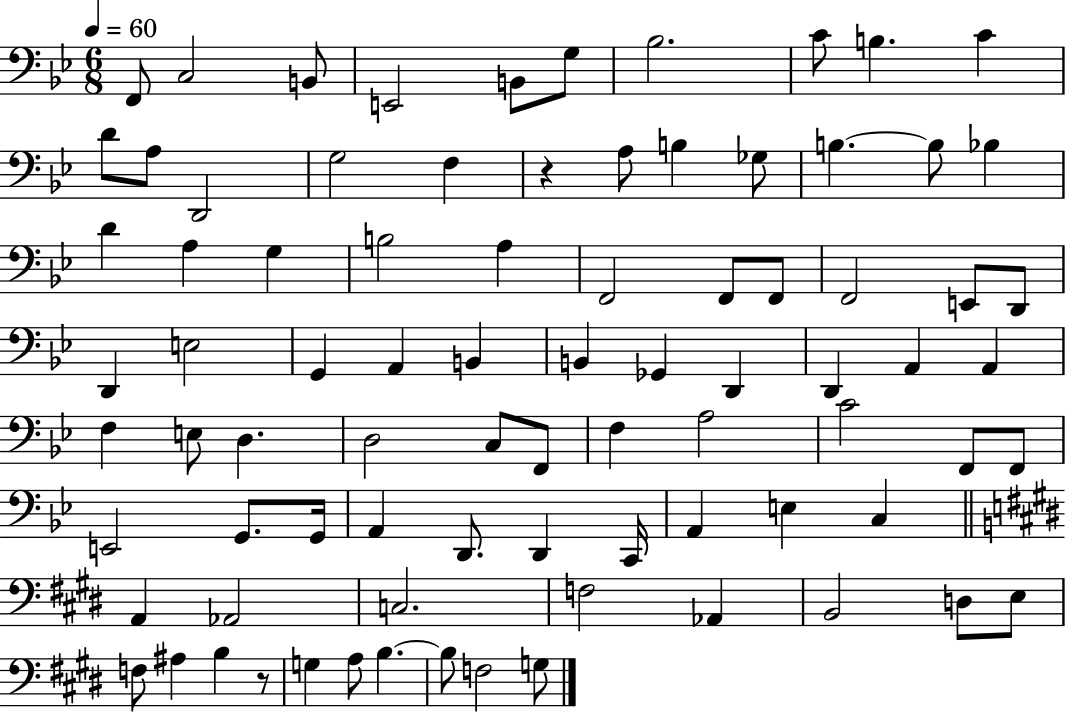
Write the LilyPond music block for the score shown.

{
  \clef bass
  \numericTimeSignature
  \time 6/8
  \key bes \major
  \tempo 4 = 60
  f,8 c2 b,8 | e,2 b,8 g8 | bes2. | c'8 b4. c'4 | \break d'8 a8 d,2 | g2 f4 | r4 a8 b4 ges8 | b4.~ b8 bes4 | \break d'4 a4 g4 | b2 a4 | f,2 f,8 f,8 | f,2 e,8 d,8 | \break d,4 e2 | g,4 a,4 b,4 | b,4 ges,4 d,4 | d,4 a,4 a,4 | \break f4 e8 d4. | d2 c8 f,8 | f4 a2 | c'2 f,8 f,8 | \break e,2 g,8. g,16 | a,4 d,8. d,4 c,16 | a,4 e4 c4 | \bar "||" \break \key e \major a,4 aes,2 | c2. | f2 aes,4 | b,2 d8 e8 | \break f8 ais4 b4 r8 | g4 a8 b4.~ | b8 f2 g8 | \bar "|."
}